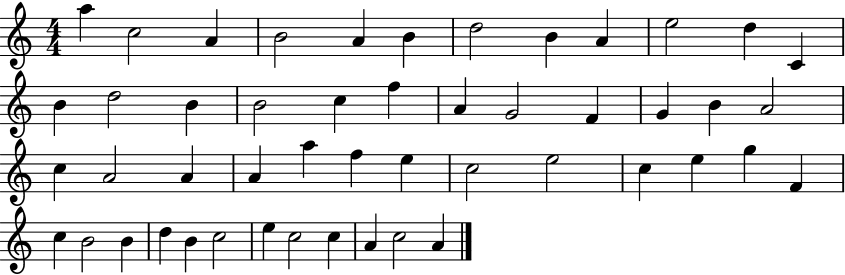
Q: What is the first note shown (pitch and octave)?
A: A5